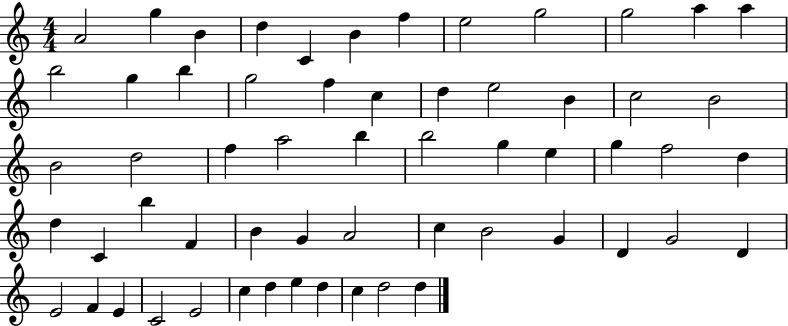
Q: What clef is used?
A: treble